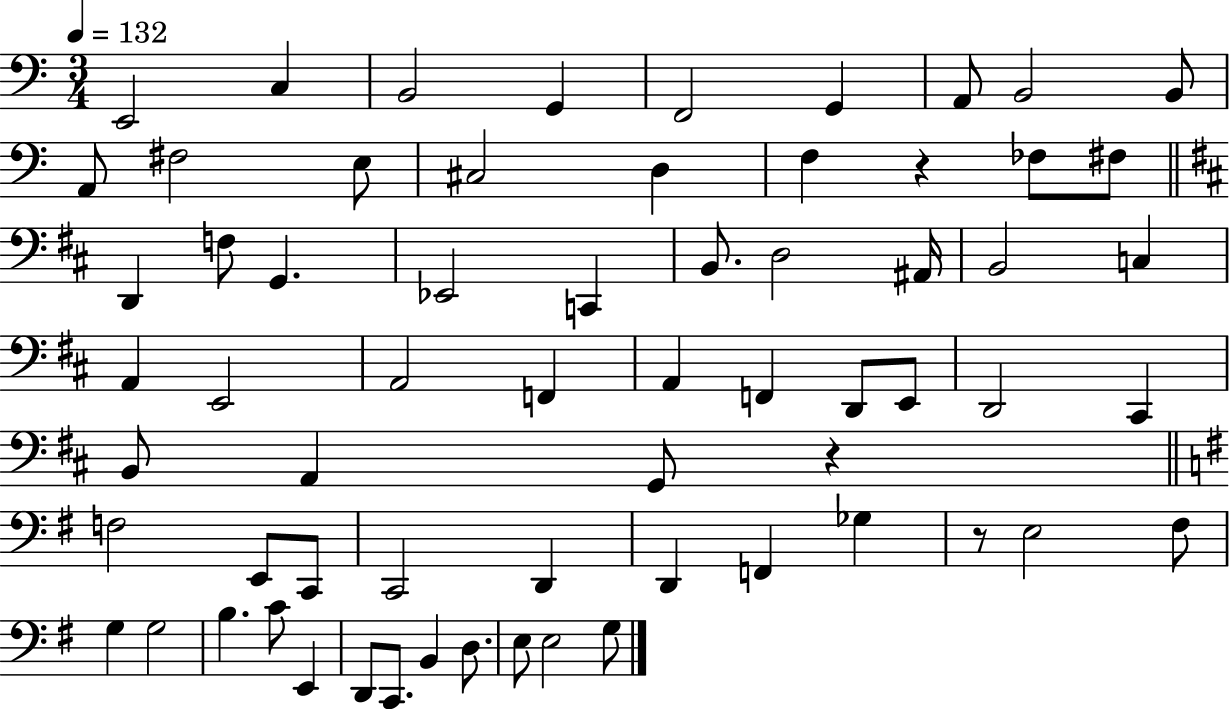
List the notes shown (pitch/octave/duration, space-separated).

E2/h C3/q B2/h G2/q F2/h G2/q A2/e B2/h B2/e A2/e F#3/h E3/e C#3/h D3/q F3/q R/q Fb3/e F#3/e D2/q F3/e G2/q. Eb2/h C2/q B2/e. D3/h A#2/s B2/h C3/q A2/q E2/h A2/h F2/q A2/q F2/q D2/e E2/e D2/h C#2/q B2/e A2/q G2/e R/q F3/h E2/e C2/e C2/h D2/q D2/q F2/q Gb3/q R/e E3/h F#3/e G3/q G3/h B3/q. C4/e E2/q D2/e C2/e. B2/q D3/e. E3/e E3/h G3/e